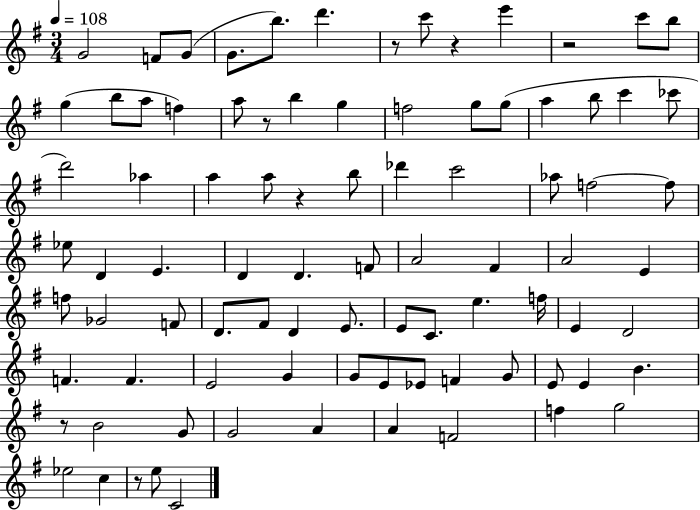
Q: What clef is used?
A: treble